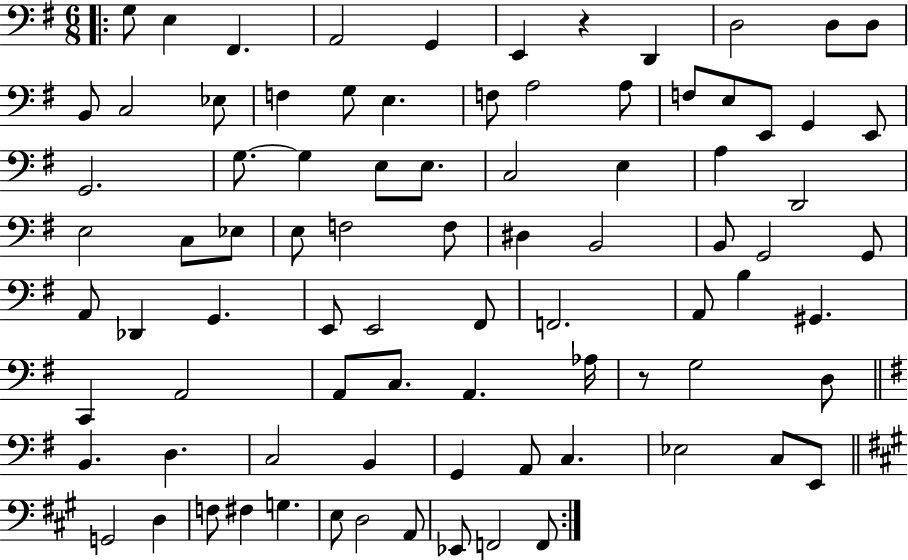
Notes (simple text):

G3/e E3/q F#2/q. A2/h G2/q E2/q R/q D2/q D3/h D3/e D3/e B2/e C3/h Eb3/e F3/q G3/e E3/q. F3/e A3/h A3/e F3/e E3/e E2/e G2/q E2/e G2/h. G3/e. G3/q E3/e E3/e. C3/h E3/q A3/q D2/h E3/h C3/e Eb3/e E3/e F3/h F3/e D#3/q B2/h B2/e G2/h G2/e A2/e Db2/q G2/q. E2/e E2/h F#2/e F2/h. A2/e B3/q G#2/q. C2/q A2/h A2/e C3/e. A2/q. Ab3/s R/e G3/h D3/e B2/q. D3/q. C3/h B2/q G2/q A2/e C3/q. Eb3/h C3/e E2/e G2/h D3/q F3/e F#3/q G3/q. E3/e D3/h A2/e Eb2/e F2/h F2/e